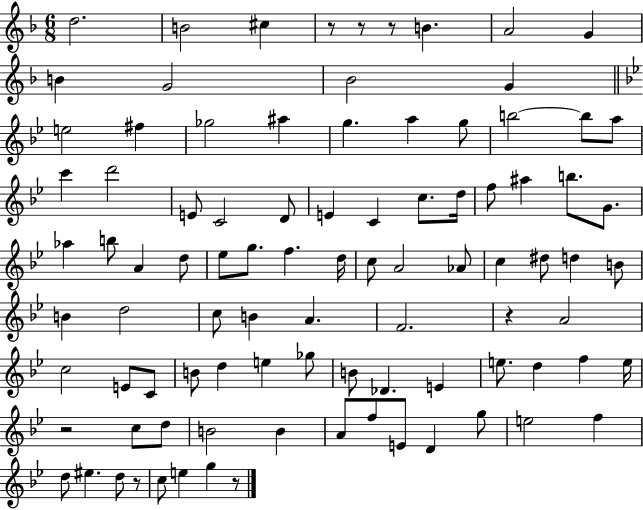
D5/h. B4/h C#5/q R/e R/e R/e B4/q. A4/h G4/q B4/q G4/h Bb4/h G4/q E5/h F#5/q Gb5/h A#5/q G5/q. A5/q G5/e B5/h B5/e A5/e C6/q D6/h E4/e C4/h D4/e E4/q C4/q C5/e. D5/s F5/e A#5/q B5/e. G4/e. Ab5/q B5/e A4/q D5/e Eb5/e G5/e. F5/q. D5/s C5/e A4/h Ab4/e C5/q D#5/e D5/q B4/e B4/q D5/h C5/e B4/q A4/q. F4/h. R/q A4/h C5/h E4/e C4/e B4/e D5/q E5/q Gb5/e B4/e Db4/q. E4/q E5/e. D5/q F5/q E5/s R/h C5/e D5/e B4/h B4/q A4/e F5/e E4/e D4/q G5/e E5/h F5/q D5/e E#5/q. D5/e R/e C5/e E5/q G5/q R/e